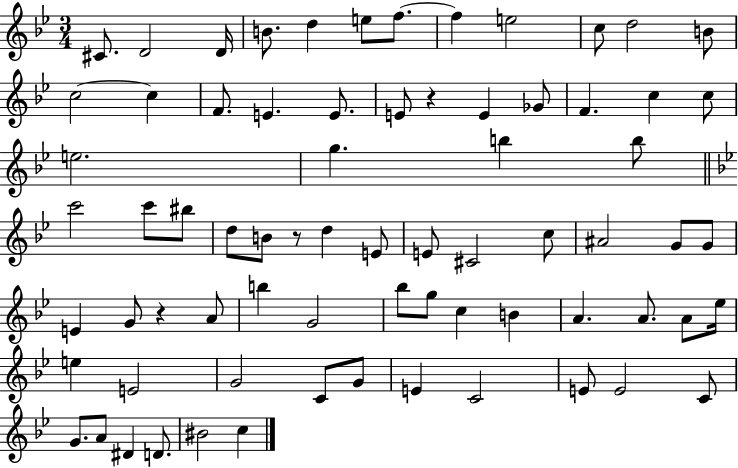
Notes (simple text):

C#4/e. D4/h D4/s B4/e. D5/q E5/e F5/e. F5/q E5/h C5/e D5/h B4/e C5/h C5/q F4/e. E4/q. E4/e. E4/e R/q E4/q Gb4/e F4/q. C5/q C5/e E5/h. G5/q. B5/q B5/e C6/h C6/e B#5/e D5/e B4/e R/e D5/q E4/e E4/e C#4/h C5/e A#4/h G4/e G4/e E4/q G4/e R/q A4/e B5/q G4/h Bb5/e G5/e C5/q B4/q A4/q. A4/e. A4/e Eb5/s E5/q E4/h G4/h C4/e G4/e E4/q C4/h E4/e E4/h C4/e G4/e. A4/e D#4/q D4/e. B#4/h C5/q